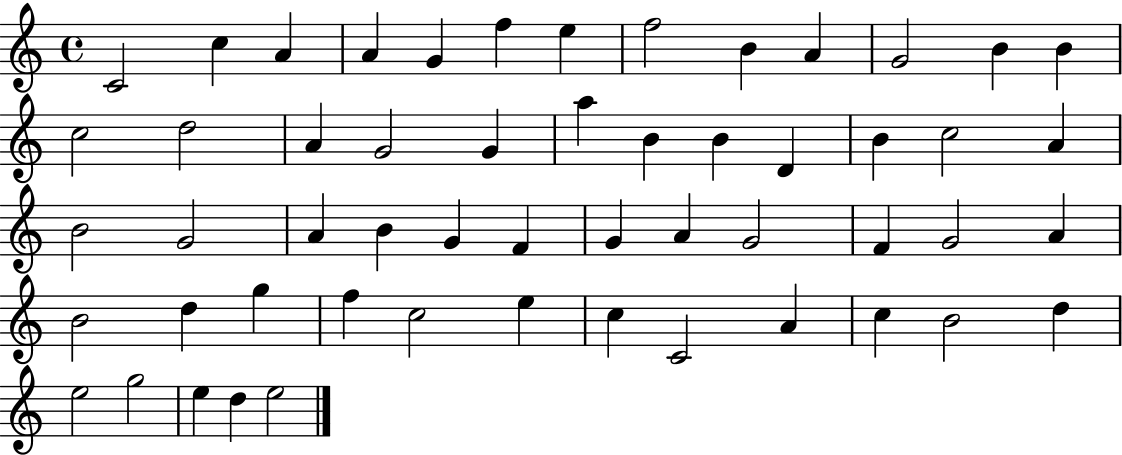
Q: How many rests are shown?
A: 0